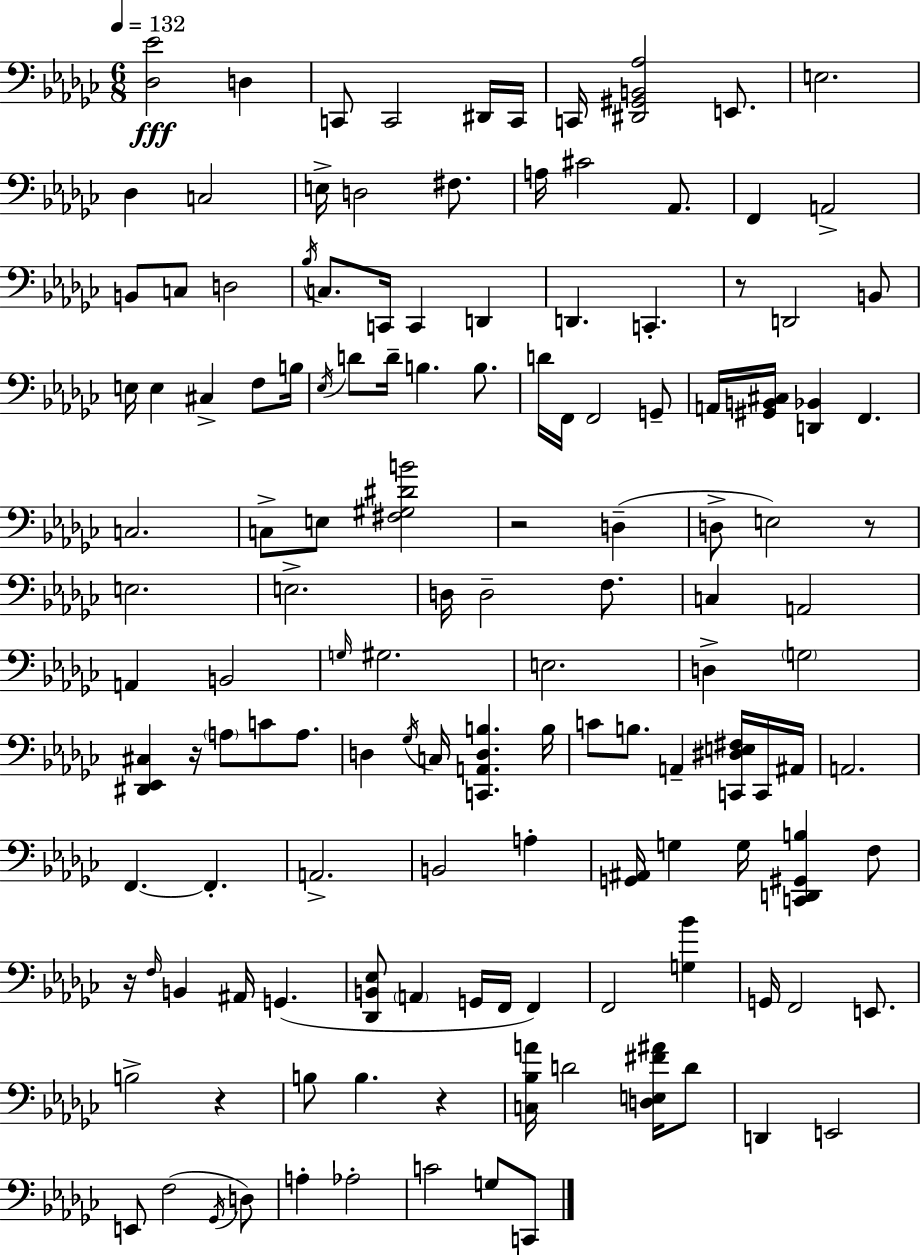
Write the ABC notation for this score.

X:1
T:
M:6/8
L:1/8
Q:1/4=132
K:Ebm clef=bass
!fff![D,E]4 =D,2 | =C,, =C,,4 ^D,,/2 =C,,/2 | =C,,/2 [^D,,^G,,=B,,A,]4 =E,,3/2 | =E,6 |
D,2 =C,4 | !accent!=E,/2 =D,4 ^F,3/2 | =A,/2 ^C4 _A,,3/2 | F,,2 !accent!=A,,4 |
=B,, =C, =D,4 | {/B,/2} =C,3/2 =C,,/2 =C,,2 =D,,2 | =D,,3 .=C,,3 | z =D,,4 =B,, |
=E,/2 =E,2 !accent!^C,2 F, =B,/2 | {/E,/2} =D !tenuto!=D/2 =B,3 =B,3/2 | =D/2 F,,/2 F,,4 !tenuto!=G,, | =A,,/2 [^G,,=B,,^C,]/2 [=D,,_B,,]2 F,,3 |
=C,6 | !accent!=C, =E, [^F,^G,^D=B]4 | z4 (!tenuto!=D,2 | !accent!=D, =E,4) z |
=E,6 | !accent!=E,6 | =D,/2 !tenuto!=D,4 F,3/2 | =C,2 =A,,4 |
=A,,2 =B,,4 | {=G,/2} ^G,6 | =E,6 | !accent!=D,2 =G,4 |
[^D,,E,,^C,]2 z/2 =A, =C =A,3/2 | =D,2 {/G,/2} =C,/2 [=C,,=A,,=D,=B,]3 =B,/2 | =C =B,3/2 !tenuto!=A,,2 [=C,,^D,=E,^F,]/2 =C,,/2 ^A,,/2 | =A,,6 |
F,,3- .F,,3 | !accent!=A,,6 | =B,,4 .=A,2 | [=G,,^A,,]/2 =G,2 =G,/2 [=C,,=D,,^G,,=B,]2 F, |
z/2 {F,/2} =B,,2 ^A,,/2 (=G,,3 | [D,,=B,,E,] =A,,2 =G,,/2 F,,/2 F,,2) | F,,4 [=G,B]2 | =G,,/2 F,,4 =E,,3/2 |
!accent!=B,4 z2 | =B, =B,3 z2 | [=C,B,=A]/2 =D4 [=D,=E,^F^A]/2 =D | =D,,2 =E,,4 |
=E,, (F,4 {/G,,/2} =D,) | .=A,2 ._A,4 | =C4 =G, =C,, |]